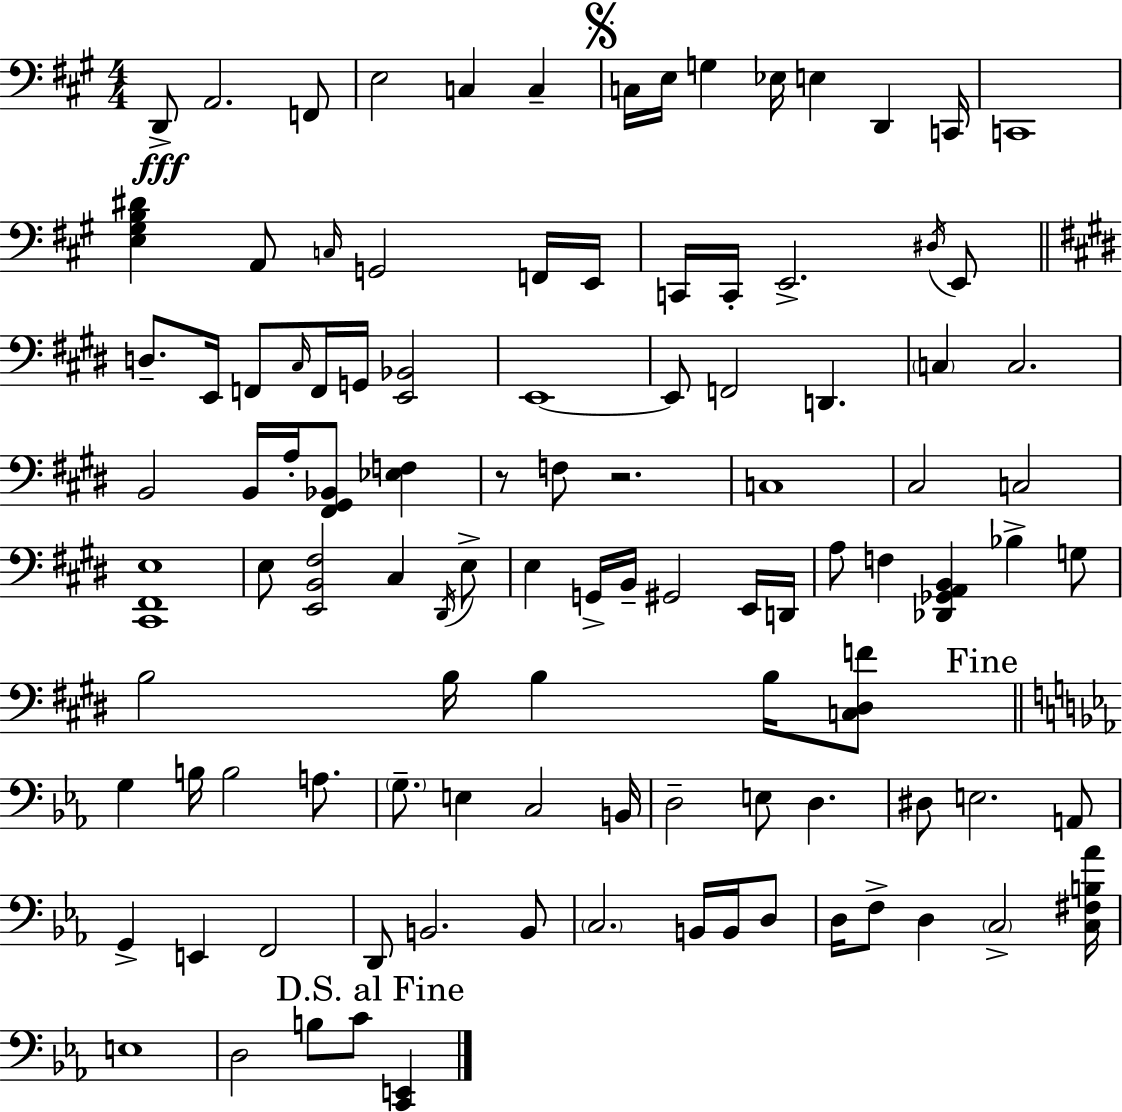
D2/e A2/h. F2/e E3/h C3/q C3/q C3/s E3/s G3/q Eb3/s E3/q D2/q C2/s C2/w [E3,G#3,B3,D#4]/q A2/e {C3/s} G2/h F2/s E2/s C2/s C2/s E2/h. {D#3/s} E2/e D3/e. E2/s F2/e {C#3/s} F2/s G2/s [E2,Bb2]/h E2/w E2/e F2/h D2/q. C3/q C3/h. B2/h B2/s A3/s [F#2,G#2,Bb2]/e [Eb3,F3]/q R/e F3/e R/h. C3/w C#3/h C3/h [C#2,F#2,E3]/w E3/e [E2,B2,F#3]/h C#3/q {D#2/s} E3/e E3/q G2/s B2/s G#2/h E2/s D2/s A3/e F3/q [Db2,Gb2,A2,B2]/q Bb3/q G3/e B3/h B3/s B3/q B3/s [C3,D#3,F4]/e G3/q B3/s B3/h A3/e. G3/e. E3/q C3/h B2/s D3/h E3/e D3/q. D#3/e E3/h. A2/e G2/q E2/q F2/h D2/e B2/h. B2/e C3/h. B2/s B2/s D3/e D3/s F3/e D3/q C3/h [C3,F#3,B3,Ab4]/s E3/w D3/h B3/e C4/e [C2,E2]/q